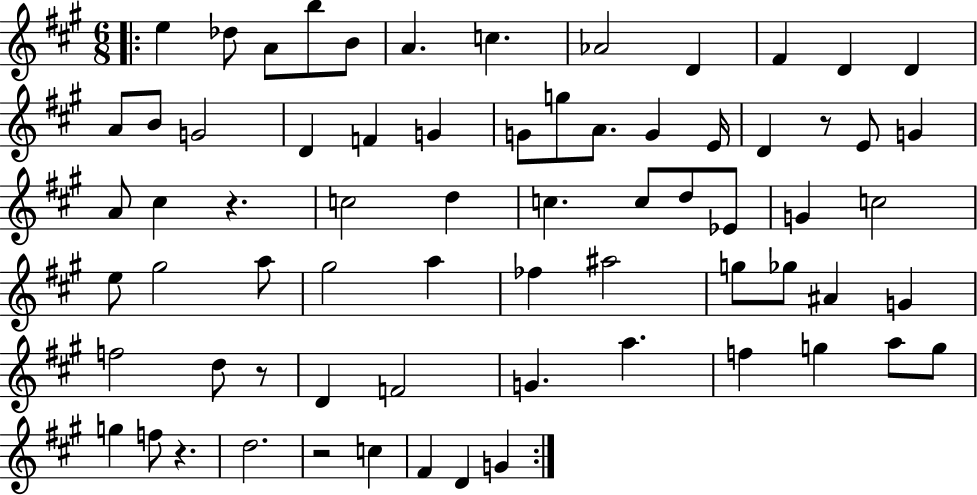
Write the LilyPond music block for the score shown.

{
  \clef treble
  \numericTimeSignature
  \time 6/8
  \key a \major
  \repeat volta 2 { \bar ".|:" e''4 des''8 a'8 b''8 b'8 | a'4. c''4. | aes'2 d'4 | fis'4 d'4 d'4 | \break a'8 b'8 g'2 | d'4 f'4 g'4 | g'8 g''8 a'8. g'4 e'16 | d'4 r8 e'8 g'4 | \break a'8 cis''4 r4. | c''2 d''4 | c''4. c''8 d''8 ees'8 | g'4 c''2 | \break e''8 gis''2 a''8 | gis''2 a''4 | fes''4 ais''2 | g''8 ges''8 ais'4 g'4 | \break f''2 d''8 r8 | d'4 f'2 | g'4. a''4. | f''4 g''4 a''8 g''8 | \break g''4 f''8 r4. | d''2. | r2 c''4 | fis'4 d'4 g'4 | \break }
}